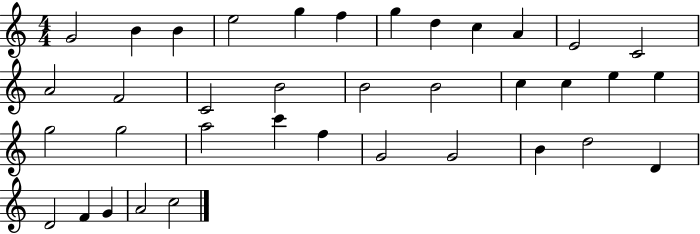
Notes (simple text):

G4/h B4/q B4/q E5/h G5/q F5/q G5/q D5/q C5/q A4/q E4/h C4/h A4/h F4/h C4/h B4/h B4/h B4/h C5/q C5/q E5/q E5/q G5/h G5/h A5/h C6/q F5/q G4/h G4/h B4/q D5/h D4/q D4/h F4/q G4/q A4/h C5/h